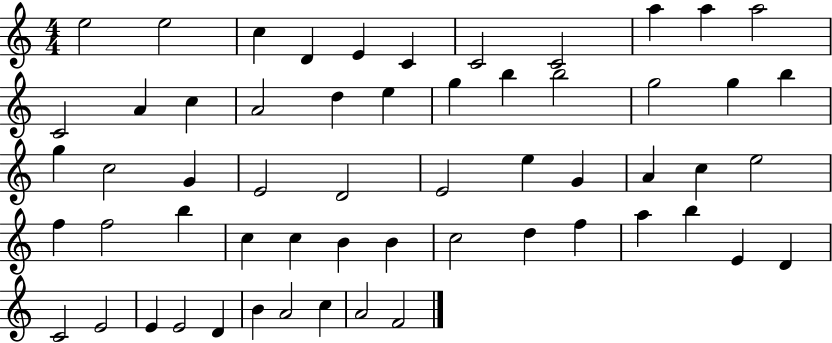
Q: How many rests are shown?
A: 0